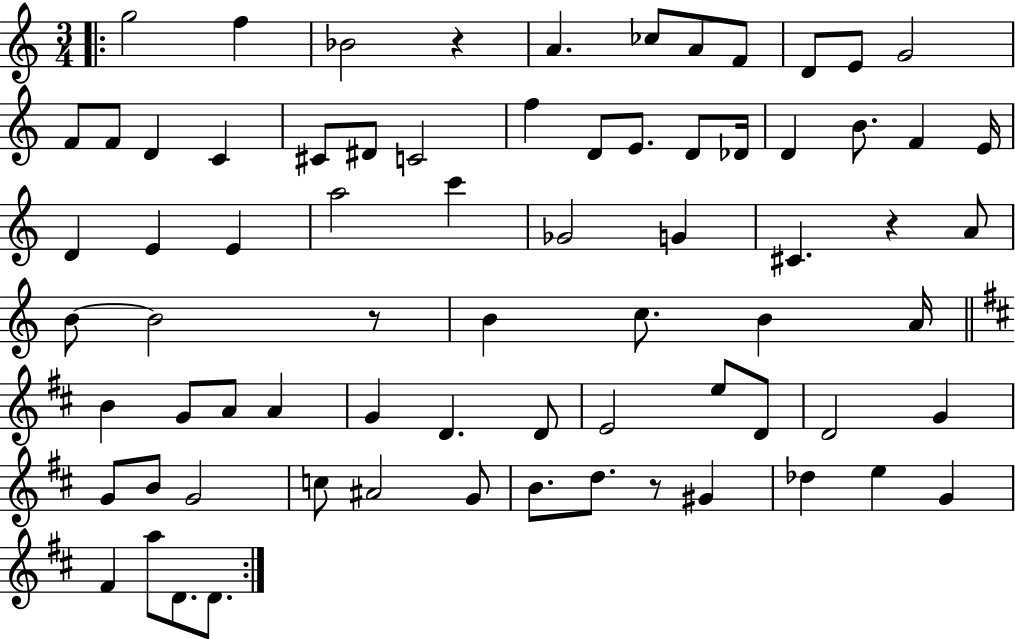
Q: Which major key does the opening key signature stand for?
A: C major